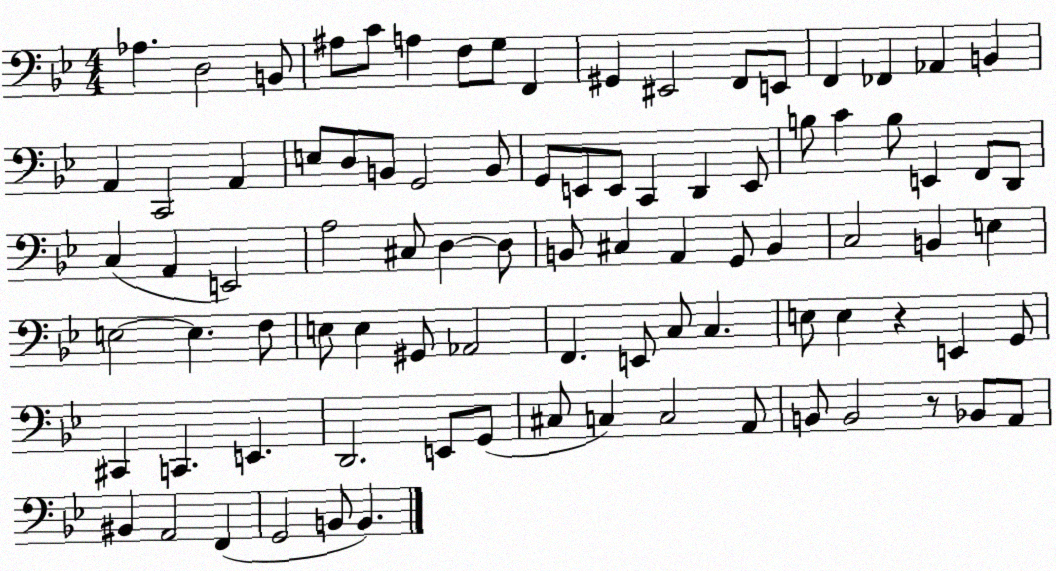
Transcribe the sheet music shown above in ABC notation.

X:1
T:
M:4/4
L:1/8
K:Bb clef=bass
_A,3 D,4 =B,, | ^A, C =A,2 F, G, F,,2 | ^G,,2 ^E,,4 F,, =E,, | F,,2 _F,,2 _A,,2 =B,,2 |
A,,2 C,,4 A,,2 | =E, D, =B,, G,,4 =B,, | G,, =E,, =E,, C,,2 D,,2 =E,, | =B, C2 =B, =E,,2 F,, D,, |
(C,2 A,,2 =E,,4) | A,4 ^C, D,2- D, | =B,, ^C,2 A,,2 G,, =B,,2 | C,4 =B,,2 =E,2 |
=E,4- =E,3 F, | =E, =E,2 ^G,, _A,,4 | F,,3 =E,, C, C,3 | =E, =E,2 z2 =E,,2 G,, |
^C,,2 =C,,3 =E,,3 | D,,6 =E,, (G,, | ^C, =C,2) =C,4 A,, | =B,, =B,,4 z _B,, A,, |
^B,,2 A,,4 (F,,2 | G,,4 =B,, =B,,3) |]